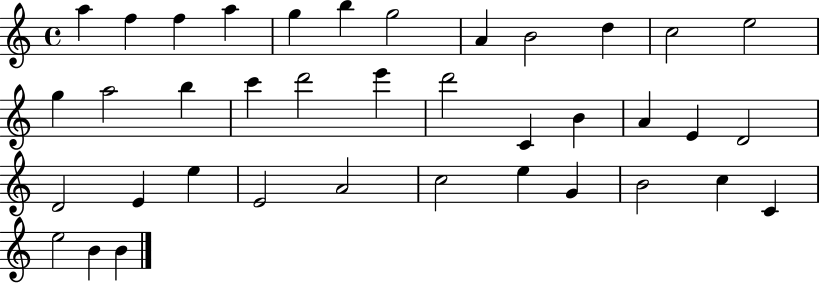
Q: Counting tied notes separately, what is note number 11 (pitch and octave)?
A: C5